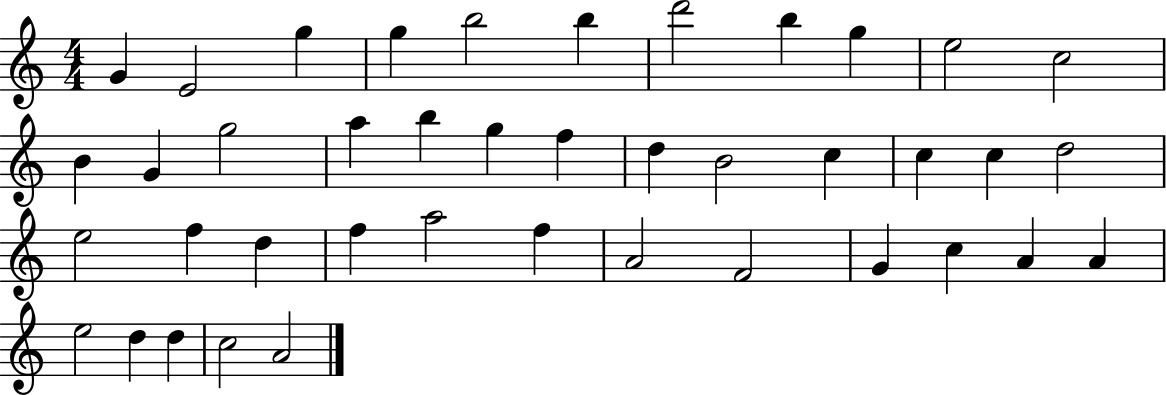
{
  \clef treble
  \numericTimeSignature
  \time 4/4
  \key c \major
  g'4 e'2 g''4 | g''4 b''2 b''4 | d'''2 b''4 g''4 | e''2 c''2 | \break b'4 g'4 g''2 | a''4 b''4 g''4 f''4 | d''4 b'2 c''4 | c''4 c''4 d''2 | \break e''2 f''4 d''4 | f''4 a''2 f''4 | a'2 f'2 | g'4 c''4 a'4 a'4 | \break e''2 d''4 d''4 | c''2 a'2 | \bar "|."
}